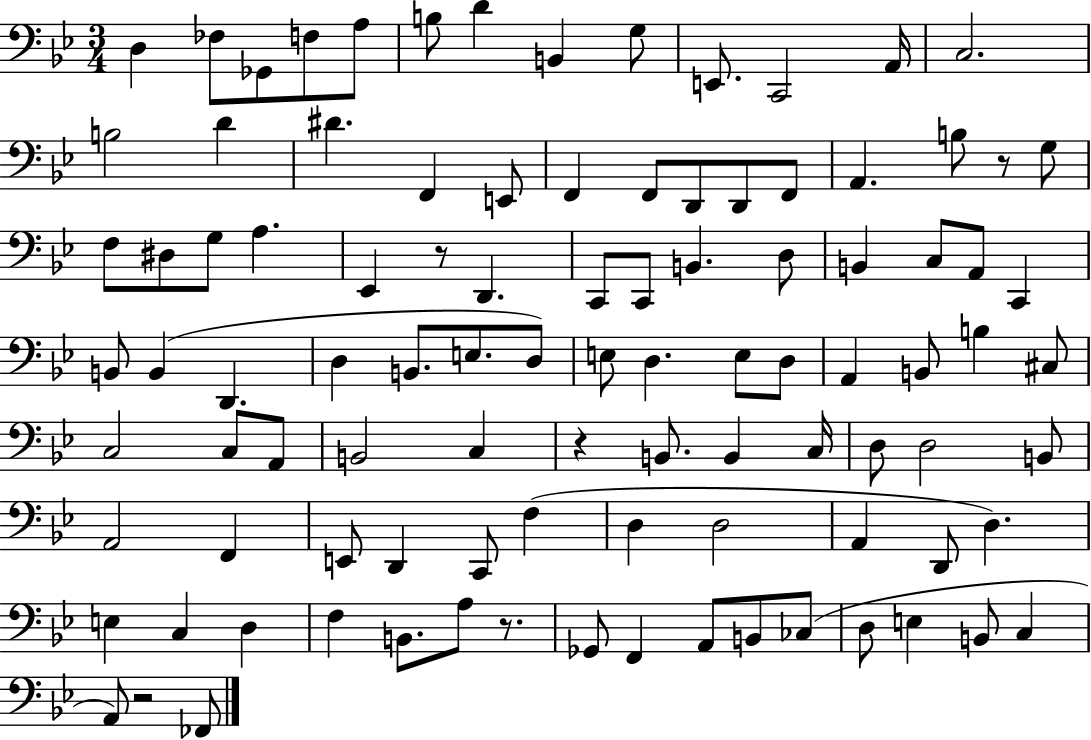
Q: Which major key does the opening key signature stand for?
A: Bb major